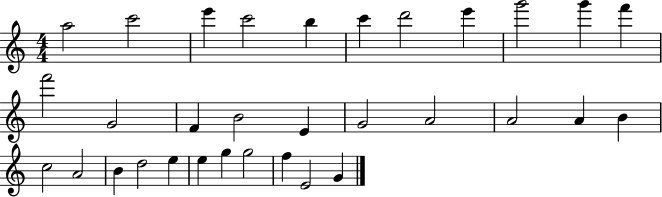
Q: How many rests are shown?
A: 0